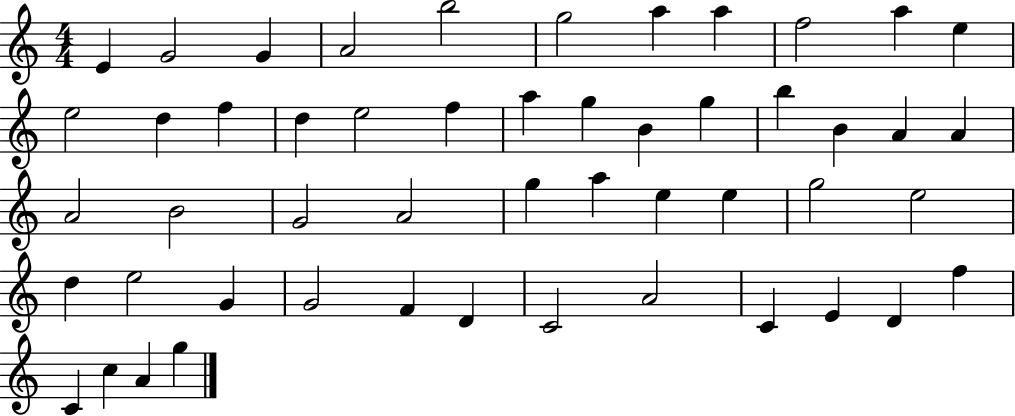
E4/q G4/h G4/q A4/h B5/h G5/h A5/q A5/q F5/h A5/q E5/q E5/h D5/q F5/q D5/q E5/h F5/q A5/q G5/q B4/q G5/q B5/q B4/q A4/q A4/q A4/h B4/h G4/h A4/h G5/q A5/q E5/q E5/q G5/h E5/h D5/q E5/h G4/q G4/h F4/q D4/q C4/h A4/h C4/q E4/q D4/q F5/q C4/q C5/q A4/q G5/q